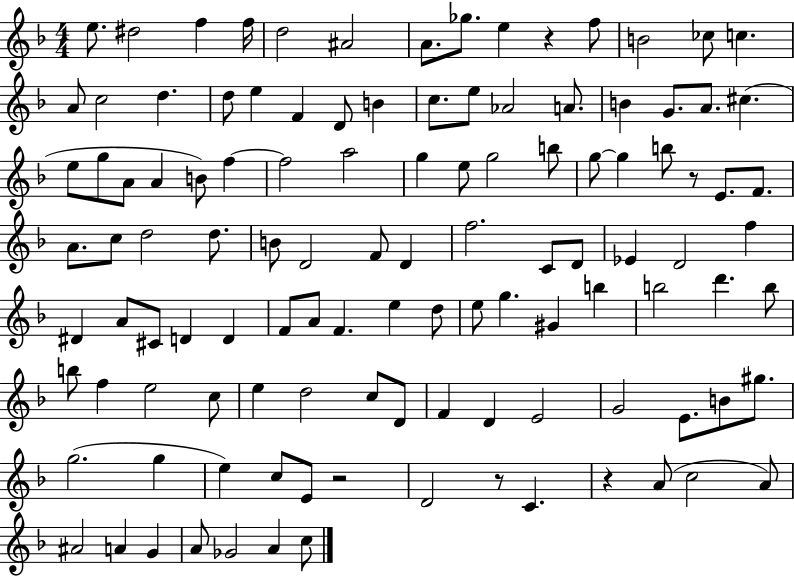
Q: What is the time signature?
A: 4/4